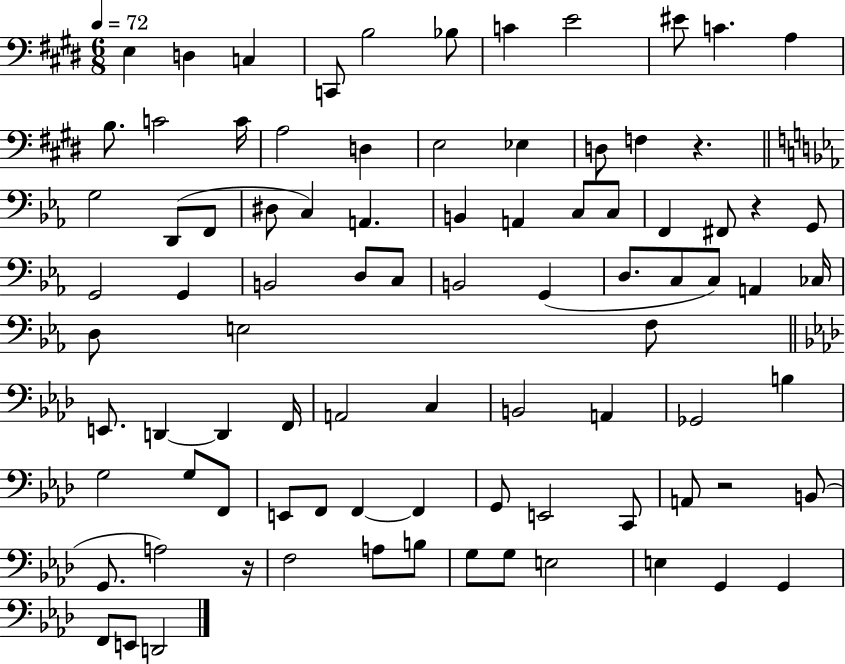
E3/q D3/q C3/q C2/e B3/h Bb3/e C4/q E4/h E#4/e C4/q. A3/q B3/e. C4/h C4/s A3/h D3/q E3/h Eb3/q D3/e F3/q R/q. G3/h D2/e F2/e D#3/e C3/q A2/q. B2/q A2/q C3/e C3/e F2/q F#2/e R/q G2/e G2/h G2/q B2/h D3/e C3/e B2/h G2/q D3/e. C3/e C3/e A2/q Cb3/s D3/e E3/h F3/e E2/e. D2/q D2/q F2/s A2/h C3/q B2/h A2/q Gb2/h B3/q G3/h G3/e F2/e E2/e F2/e F2/q F2/q G2/e E2/h C2/e A2/e R/h B2/e G2/e. A3/h R/s F3/h A3/e B3/e G3/e G3/e E3/h E3/q G2/q G2/q F2/e E2/e D2/h